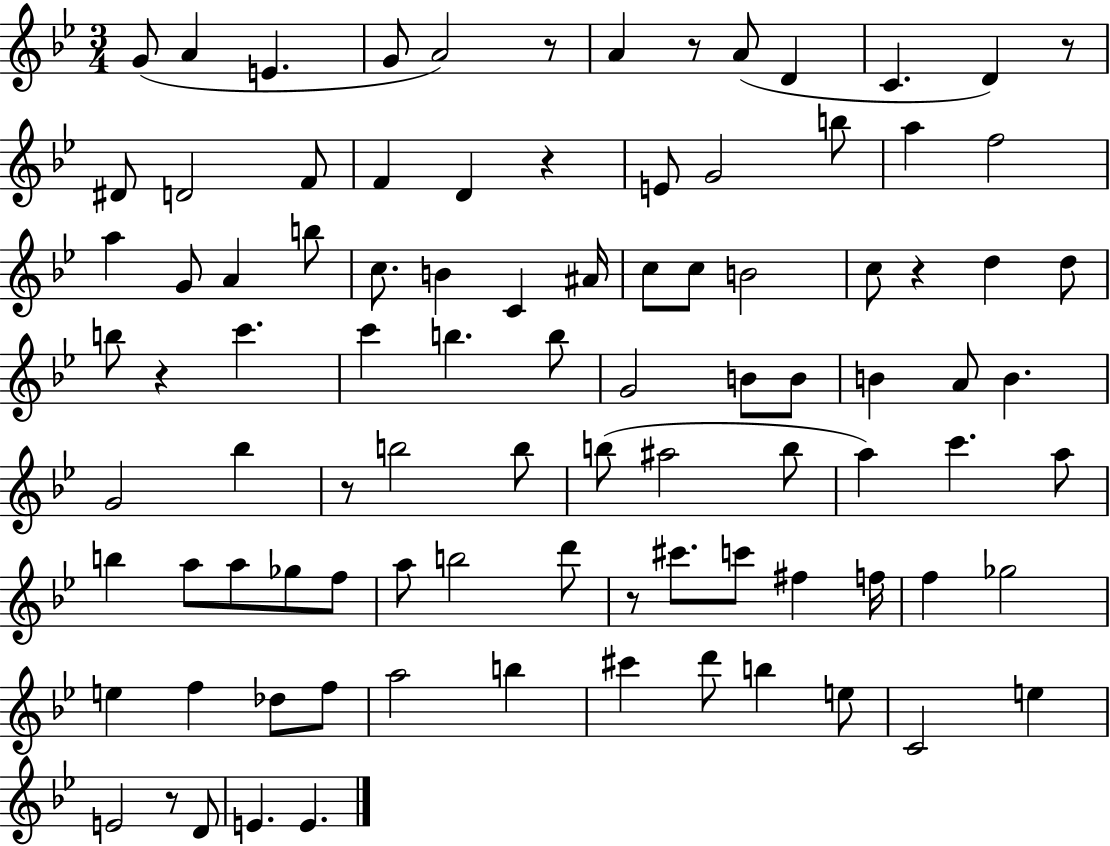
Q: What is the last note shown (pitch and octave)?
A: E4